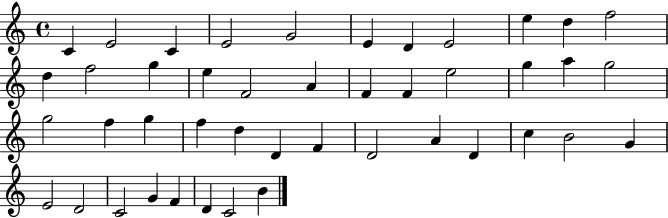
{
  \clef treble
  \time 4/4
  \defaultTimeSignature
  \key c \major
  c'4 e'2 c'4 | e'2 g'2 | e'4 d'4 e'2 | e''4 d''4 f''2 | \break d''4 f''2 g''4 | e''4 f'2 a'4 | f'4 f'4 e''2 | g''4 a''4 g''2 | \break g''2 f''4 g''4 | f''4 d''4 d'4 f'4 | d'2 a'4 d'4 | c''4 b'2 g'4 | \break e'2 d'2 | c'2 g'4 f'4 | d'4 c'2 b'4 | \bar "|."
}